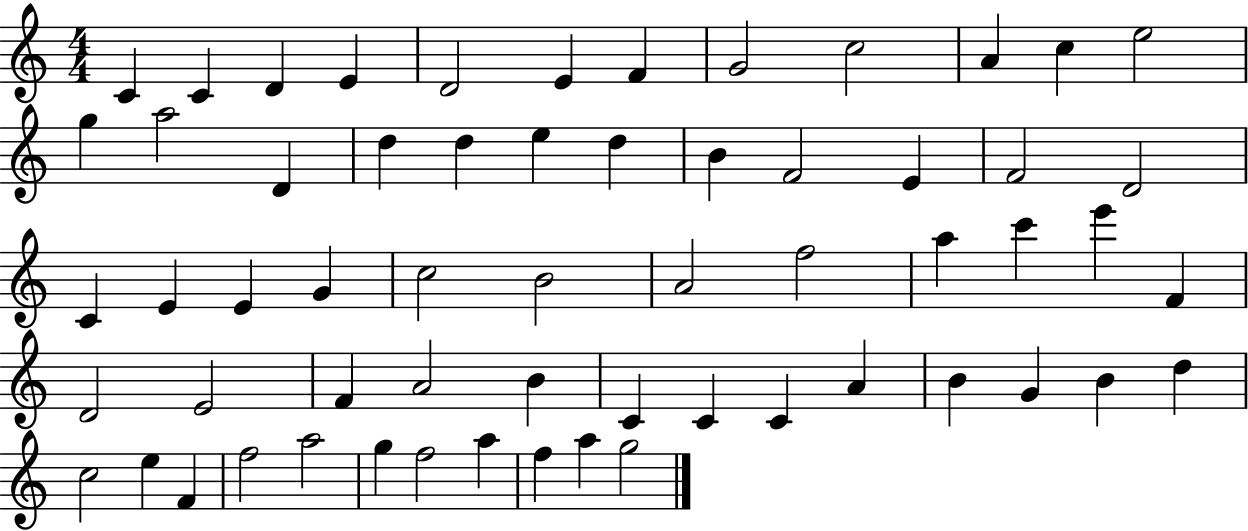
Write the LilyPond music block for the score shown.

{
  \clef treble
  \numericTimeSignature
  \time 4/4
  \key c \major
  c'4 c'4 d'4 e'4 | d'2 e'4 f'4 | g'2 c''2 | a'4 c''4 e''2 | \break g''4 a''2 d'4 | d''4 d''4 e''4 d''4 | b'4 f'2 e'4 | f'2 d'2 | \break c'4 e'4 e'4 g'4 | c''2 b'2 | a'2 f''2 | a''4 c'''4 e'''4 f'4 | \break d'2 e'2 | f'4 a'2 b'4 | c'4 c'4 c'4 a'4 | b'4 g'4 b'4 d''4 | \break c''2 e''4 f'4 | f''2 a''2 | g''4 f''2 a''4 | f''4 a''4 g''2 | \break \bar "|."
}